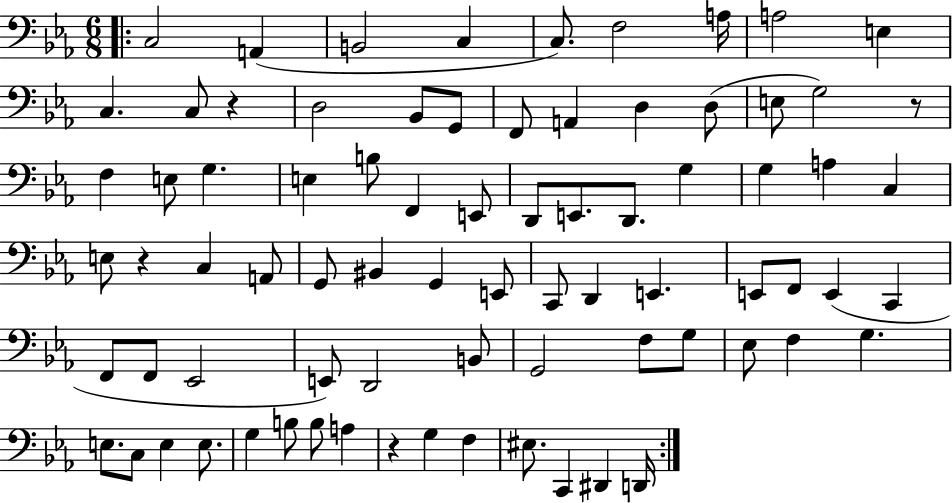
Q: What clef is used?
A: bass